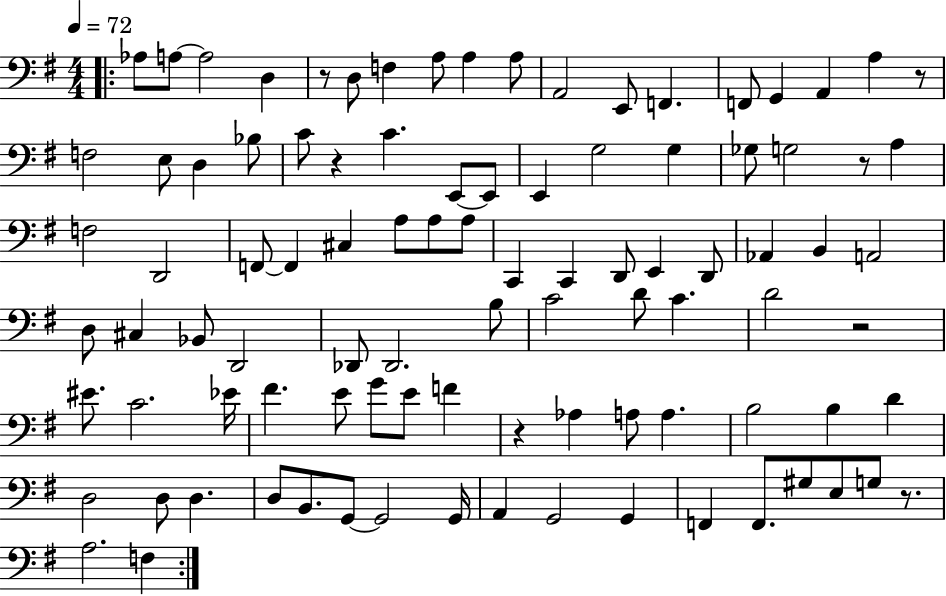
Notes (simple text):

Ab3/e A3/e A3/h D3/q R/e D3/e F3/q A3/e A3/q A3/e A2/h E2/e F2/q. F2/e G2/q A2/q A3/q R/e F3/h E3/e D3/q Bb3/e C4/e R/q C4/q. E2/e E2/e E2/q G3/h G3/q Gb3/e G3/h R/e A3/q F3/h D2/h F2/e F2/q C#3/q A3/e A3/e A3/e C2/q C2/q D2/e E2/q D2/e Ab2/q B2/q A2/h D3/e C#3/q Bb2/e D2/h Db2/e Db2/h. B3/e C4/h D4/e C4/q. D4/h R/h E#4/e. C4/h. Eb4/s F#4/q. E4/e G4/e E4/e F4/q R/q Ab3/q A3/e A3/q. B3/h B3/q D4/q D3/h D3/e D3/q. D3/e B2/e. G2/e G2/h G2/s A2/q G2/h G2/q F2/q F2/e. G#3/e E3/e G3/e R/e. A3/h. F3/q